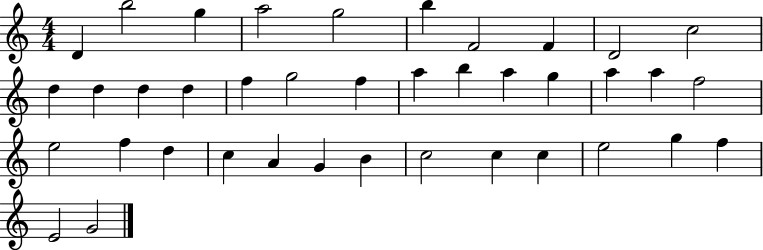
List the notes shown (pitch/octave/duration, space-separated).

D4/q B5/h G5/q A5/h G5/h B5/q F4/h F4/q D4/h C5/h D5/q D5/q D5/q D5/q F5/q G5/h F5/q A5/q B5/q A5/q G5/q A5/q A5/q F5/h E5/h F5/q D5/q C5/q A4/q G4/q B4/q C5/h C5/q C5/q E5/h G5/q F5/q E4/h G4/h